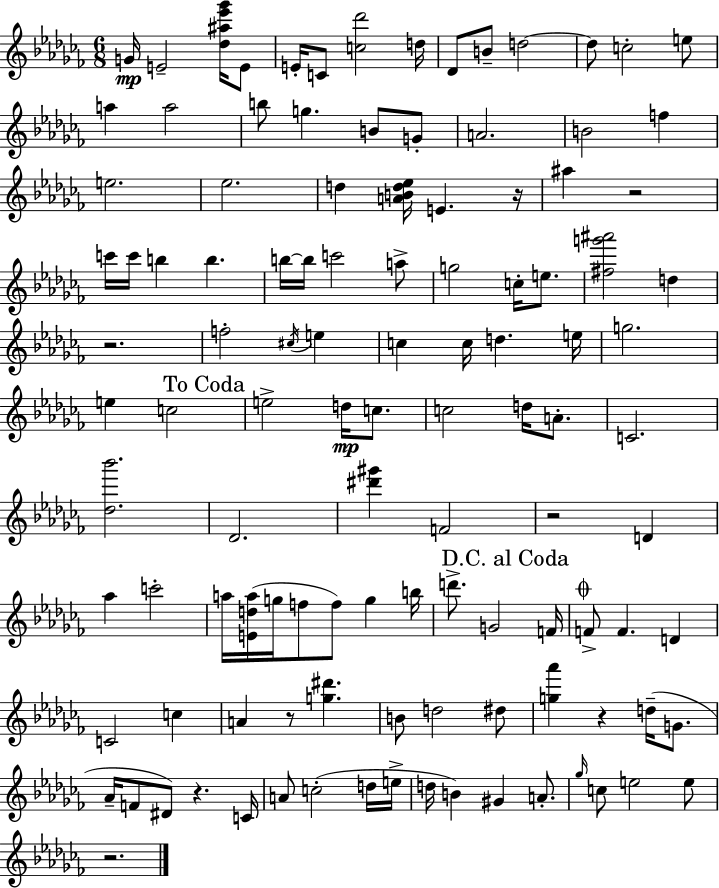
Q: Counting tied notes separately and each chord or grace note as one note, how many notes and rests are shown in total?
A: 113